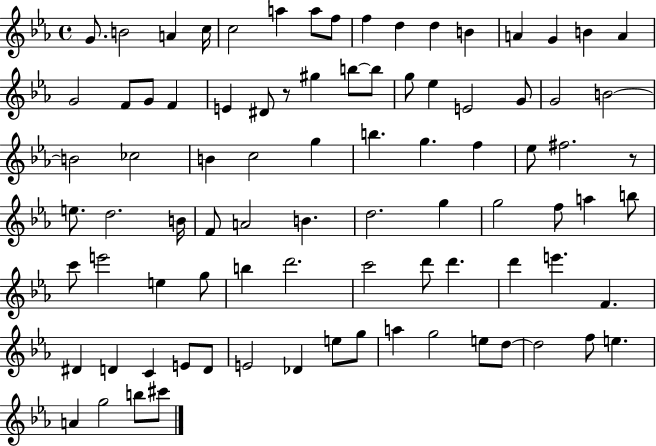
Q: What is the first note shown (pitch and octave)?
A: G4